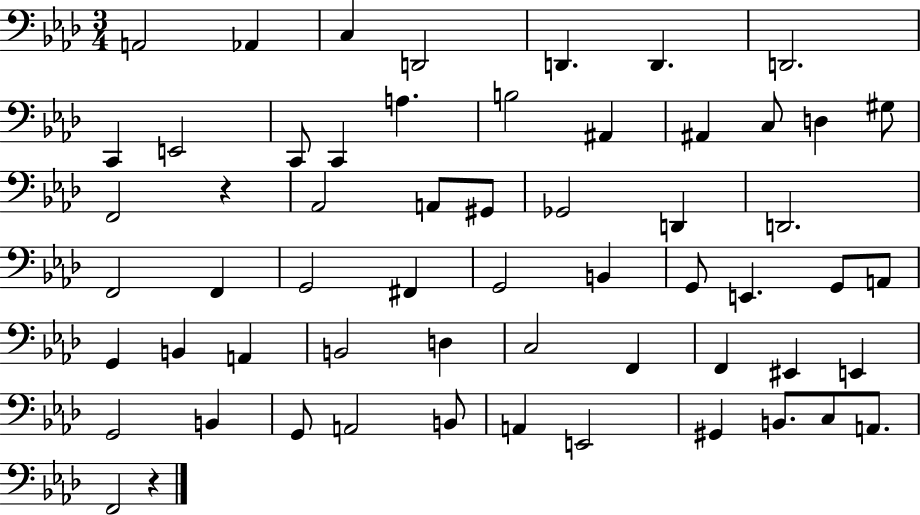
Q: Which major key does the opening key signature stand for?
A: Ab major